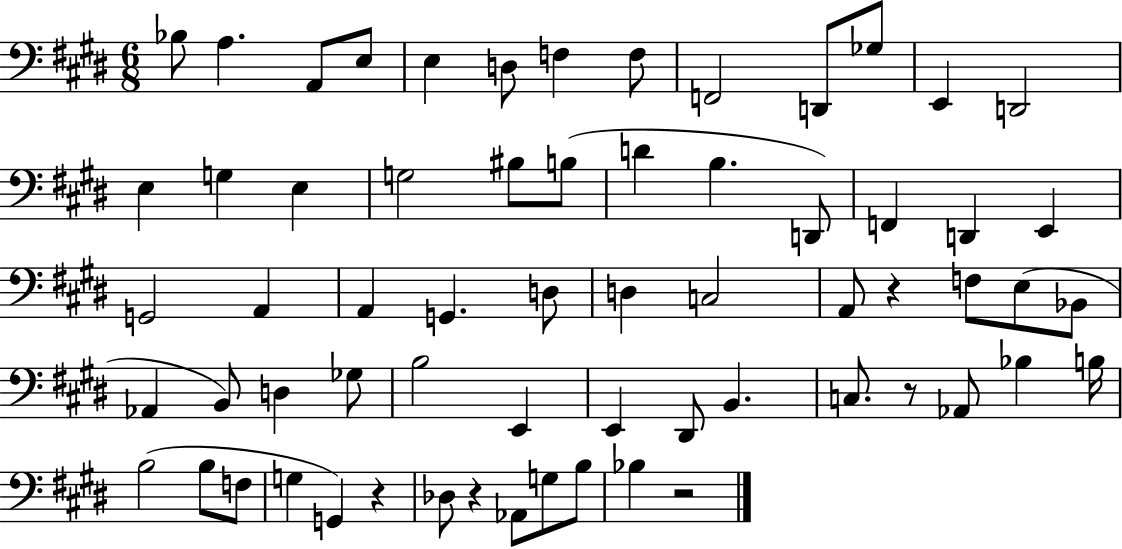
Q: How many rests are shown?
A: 5